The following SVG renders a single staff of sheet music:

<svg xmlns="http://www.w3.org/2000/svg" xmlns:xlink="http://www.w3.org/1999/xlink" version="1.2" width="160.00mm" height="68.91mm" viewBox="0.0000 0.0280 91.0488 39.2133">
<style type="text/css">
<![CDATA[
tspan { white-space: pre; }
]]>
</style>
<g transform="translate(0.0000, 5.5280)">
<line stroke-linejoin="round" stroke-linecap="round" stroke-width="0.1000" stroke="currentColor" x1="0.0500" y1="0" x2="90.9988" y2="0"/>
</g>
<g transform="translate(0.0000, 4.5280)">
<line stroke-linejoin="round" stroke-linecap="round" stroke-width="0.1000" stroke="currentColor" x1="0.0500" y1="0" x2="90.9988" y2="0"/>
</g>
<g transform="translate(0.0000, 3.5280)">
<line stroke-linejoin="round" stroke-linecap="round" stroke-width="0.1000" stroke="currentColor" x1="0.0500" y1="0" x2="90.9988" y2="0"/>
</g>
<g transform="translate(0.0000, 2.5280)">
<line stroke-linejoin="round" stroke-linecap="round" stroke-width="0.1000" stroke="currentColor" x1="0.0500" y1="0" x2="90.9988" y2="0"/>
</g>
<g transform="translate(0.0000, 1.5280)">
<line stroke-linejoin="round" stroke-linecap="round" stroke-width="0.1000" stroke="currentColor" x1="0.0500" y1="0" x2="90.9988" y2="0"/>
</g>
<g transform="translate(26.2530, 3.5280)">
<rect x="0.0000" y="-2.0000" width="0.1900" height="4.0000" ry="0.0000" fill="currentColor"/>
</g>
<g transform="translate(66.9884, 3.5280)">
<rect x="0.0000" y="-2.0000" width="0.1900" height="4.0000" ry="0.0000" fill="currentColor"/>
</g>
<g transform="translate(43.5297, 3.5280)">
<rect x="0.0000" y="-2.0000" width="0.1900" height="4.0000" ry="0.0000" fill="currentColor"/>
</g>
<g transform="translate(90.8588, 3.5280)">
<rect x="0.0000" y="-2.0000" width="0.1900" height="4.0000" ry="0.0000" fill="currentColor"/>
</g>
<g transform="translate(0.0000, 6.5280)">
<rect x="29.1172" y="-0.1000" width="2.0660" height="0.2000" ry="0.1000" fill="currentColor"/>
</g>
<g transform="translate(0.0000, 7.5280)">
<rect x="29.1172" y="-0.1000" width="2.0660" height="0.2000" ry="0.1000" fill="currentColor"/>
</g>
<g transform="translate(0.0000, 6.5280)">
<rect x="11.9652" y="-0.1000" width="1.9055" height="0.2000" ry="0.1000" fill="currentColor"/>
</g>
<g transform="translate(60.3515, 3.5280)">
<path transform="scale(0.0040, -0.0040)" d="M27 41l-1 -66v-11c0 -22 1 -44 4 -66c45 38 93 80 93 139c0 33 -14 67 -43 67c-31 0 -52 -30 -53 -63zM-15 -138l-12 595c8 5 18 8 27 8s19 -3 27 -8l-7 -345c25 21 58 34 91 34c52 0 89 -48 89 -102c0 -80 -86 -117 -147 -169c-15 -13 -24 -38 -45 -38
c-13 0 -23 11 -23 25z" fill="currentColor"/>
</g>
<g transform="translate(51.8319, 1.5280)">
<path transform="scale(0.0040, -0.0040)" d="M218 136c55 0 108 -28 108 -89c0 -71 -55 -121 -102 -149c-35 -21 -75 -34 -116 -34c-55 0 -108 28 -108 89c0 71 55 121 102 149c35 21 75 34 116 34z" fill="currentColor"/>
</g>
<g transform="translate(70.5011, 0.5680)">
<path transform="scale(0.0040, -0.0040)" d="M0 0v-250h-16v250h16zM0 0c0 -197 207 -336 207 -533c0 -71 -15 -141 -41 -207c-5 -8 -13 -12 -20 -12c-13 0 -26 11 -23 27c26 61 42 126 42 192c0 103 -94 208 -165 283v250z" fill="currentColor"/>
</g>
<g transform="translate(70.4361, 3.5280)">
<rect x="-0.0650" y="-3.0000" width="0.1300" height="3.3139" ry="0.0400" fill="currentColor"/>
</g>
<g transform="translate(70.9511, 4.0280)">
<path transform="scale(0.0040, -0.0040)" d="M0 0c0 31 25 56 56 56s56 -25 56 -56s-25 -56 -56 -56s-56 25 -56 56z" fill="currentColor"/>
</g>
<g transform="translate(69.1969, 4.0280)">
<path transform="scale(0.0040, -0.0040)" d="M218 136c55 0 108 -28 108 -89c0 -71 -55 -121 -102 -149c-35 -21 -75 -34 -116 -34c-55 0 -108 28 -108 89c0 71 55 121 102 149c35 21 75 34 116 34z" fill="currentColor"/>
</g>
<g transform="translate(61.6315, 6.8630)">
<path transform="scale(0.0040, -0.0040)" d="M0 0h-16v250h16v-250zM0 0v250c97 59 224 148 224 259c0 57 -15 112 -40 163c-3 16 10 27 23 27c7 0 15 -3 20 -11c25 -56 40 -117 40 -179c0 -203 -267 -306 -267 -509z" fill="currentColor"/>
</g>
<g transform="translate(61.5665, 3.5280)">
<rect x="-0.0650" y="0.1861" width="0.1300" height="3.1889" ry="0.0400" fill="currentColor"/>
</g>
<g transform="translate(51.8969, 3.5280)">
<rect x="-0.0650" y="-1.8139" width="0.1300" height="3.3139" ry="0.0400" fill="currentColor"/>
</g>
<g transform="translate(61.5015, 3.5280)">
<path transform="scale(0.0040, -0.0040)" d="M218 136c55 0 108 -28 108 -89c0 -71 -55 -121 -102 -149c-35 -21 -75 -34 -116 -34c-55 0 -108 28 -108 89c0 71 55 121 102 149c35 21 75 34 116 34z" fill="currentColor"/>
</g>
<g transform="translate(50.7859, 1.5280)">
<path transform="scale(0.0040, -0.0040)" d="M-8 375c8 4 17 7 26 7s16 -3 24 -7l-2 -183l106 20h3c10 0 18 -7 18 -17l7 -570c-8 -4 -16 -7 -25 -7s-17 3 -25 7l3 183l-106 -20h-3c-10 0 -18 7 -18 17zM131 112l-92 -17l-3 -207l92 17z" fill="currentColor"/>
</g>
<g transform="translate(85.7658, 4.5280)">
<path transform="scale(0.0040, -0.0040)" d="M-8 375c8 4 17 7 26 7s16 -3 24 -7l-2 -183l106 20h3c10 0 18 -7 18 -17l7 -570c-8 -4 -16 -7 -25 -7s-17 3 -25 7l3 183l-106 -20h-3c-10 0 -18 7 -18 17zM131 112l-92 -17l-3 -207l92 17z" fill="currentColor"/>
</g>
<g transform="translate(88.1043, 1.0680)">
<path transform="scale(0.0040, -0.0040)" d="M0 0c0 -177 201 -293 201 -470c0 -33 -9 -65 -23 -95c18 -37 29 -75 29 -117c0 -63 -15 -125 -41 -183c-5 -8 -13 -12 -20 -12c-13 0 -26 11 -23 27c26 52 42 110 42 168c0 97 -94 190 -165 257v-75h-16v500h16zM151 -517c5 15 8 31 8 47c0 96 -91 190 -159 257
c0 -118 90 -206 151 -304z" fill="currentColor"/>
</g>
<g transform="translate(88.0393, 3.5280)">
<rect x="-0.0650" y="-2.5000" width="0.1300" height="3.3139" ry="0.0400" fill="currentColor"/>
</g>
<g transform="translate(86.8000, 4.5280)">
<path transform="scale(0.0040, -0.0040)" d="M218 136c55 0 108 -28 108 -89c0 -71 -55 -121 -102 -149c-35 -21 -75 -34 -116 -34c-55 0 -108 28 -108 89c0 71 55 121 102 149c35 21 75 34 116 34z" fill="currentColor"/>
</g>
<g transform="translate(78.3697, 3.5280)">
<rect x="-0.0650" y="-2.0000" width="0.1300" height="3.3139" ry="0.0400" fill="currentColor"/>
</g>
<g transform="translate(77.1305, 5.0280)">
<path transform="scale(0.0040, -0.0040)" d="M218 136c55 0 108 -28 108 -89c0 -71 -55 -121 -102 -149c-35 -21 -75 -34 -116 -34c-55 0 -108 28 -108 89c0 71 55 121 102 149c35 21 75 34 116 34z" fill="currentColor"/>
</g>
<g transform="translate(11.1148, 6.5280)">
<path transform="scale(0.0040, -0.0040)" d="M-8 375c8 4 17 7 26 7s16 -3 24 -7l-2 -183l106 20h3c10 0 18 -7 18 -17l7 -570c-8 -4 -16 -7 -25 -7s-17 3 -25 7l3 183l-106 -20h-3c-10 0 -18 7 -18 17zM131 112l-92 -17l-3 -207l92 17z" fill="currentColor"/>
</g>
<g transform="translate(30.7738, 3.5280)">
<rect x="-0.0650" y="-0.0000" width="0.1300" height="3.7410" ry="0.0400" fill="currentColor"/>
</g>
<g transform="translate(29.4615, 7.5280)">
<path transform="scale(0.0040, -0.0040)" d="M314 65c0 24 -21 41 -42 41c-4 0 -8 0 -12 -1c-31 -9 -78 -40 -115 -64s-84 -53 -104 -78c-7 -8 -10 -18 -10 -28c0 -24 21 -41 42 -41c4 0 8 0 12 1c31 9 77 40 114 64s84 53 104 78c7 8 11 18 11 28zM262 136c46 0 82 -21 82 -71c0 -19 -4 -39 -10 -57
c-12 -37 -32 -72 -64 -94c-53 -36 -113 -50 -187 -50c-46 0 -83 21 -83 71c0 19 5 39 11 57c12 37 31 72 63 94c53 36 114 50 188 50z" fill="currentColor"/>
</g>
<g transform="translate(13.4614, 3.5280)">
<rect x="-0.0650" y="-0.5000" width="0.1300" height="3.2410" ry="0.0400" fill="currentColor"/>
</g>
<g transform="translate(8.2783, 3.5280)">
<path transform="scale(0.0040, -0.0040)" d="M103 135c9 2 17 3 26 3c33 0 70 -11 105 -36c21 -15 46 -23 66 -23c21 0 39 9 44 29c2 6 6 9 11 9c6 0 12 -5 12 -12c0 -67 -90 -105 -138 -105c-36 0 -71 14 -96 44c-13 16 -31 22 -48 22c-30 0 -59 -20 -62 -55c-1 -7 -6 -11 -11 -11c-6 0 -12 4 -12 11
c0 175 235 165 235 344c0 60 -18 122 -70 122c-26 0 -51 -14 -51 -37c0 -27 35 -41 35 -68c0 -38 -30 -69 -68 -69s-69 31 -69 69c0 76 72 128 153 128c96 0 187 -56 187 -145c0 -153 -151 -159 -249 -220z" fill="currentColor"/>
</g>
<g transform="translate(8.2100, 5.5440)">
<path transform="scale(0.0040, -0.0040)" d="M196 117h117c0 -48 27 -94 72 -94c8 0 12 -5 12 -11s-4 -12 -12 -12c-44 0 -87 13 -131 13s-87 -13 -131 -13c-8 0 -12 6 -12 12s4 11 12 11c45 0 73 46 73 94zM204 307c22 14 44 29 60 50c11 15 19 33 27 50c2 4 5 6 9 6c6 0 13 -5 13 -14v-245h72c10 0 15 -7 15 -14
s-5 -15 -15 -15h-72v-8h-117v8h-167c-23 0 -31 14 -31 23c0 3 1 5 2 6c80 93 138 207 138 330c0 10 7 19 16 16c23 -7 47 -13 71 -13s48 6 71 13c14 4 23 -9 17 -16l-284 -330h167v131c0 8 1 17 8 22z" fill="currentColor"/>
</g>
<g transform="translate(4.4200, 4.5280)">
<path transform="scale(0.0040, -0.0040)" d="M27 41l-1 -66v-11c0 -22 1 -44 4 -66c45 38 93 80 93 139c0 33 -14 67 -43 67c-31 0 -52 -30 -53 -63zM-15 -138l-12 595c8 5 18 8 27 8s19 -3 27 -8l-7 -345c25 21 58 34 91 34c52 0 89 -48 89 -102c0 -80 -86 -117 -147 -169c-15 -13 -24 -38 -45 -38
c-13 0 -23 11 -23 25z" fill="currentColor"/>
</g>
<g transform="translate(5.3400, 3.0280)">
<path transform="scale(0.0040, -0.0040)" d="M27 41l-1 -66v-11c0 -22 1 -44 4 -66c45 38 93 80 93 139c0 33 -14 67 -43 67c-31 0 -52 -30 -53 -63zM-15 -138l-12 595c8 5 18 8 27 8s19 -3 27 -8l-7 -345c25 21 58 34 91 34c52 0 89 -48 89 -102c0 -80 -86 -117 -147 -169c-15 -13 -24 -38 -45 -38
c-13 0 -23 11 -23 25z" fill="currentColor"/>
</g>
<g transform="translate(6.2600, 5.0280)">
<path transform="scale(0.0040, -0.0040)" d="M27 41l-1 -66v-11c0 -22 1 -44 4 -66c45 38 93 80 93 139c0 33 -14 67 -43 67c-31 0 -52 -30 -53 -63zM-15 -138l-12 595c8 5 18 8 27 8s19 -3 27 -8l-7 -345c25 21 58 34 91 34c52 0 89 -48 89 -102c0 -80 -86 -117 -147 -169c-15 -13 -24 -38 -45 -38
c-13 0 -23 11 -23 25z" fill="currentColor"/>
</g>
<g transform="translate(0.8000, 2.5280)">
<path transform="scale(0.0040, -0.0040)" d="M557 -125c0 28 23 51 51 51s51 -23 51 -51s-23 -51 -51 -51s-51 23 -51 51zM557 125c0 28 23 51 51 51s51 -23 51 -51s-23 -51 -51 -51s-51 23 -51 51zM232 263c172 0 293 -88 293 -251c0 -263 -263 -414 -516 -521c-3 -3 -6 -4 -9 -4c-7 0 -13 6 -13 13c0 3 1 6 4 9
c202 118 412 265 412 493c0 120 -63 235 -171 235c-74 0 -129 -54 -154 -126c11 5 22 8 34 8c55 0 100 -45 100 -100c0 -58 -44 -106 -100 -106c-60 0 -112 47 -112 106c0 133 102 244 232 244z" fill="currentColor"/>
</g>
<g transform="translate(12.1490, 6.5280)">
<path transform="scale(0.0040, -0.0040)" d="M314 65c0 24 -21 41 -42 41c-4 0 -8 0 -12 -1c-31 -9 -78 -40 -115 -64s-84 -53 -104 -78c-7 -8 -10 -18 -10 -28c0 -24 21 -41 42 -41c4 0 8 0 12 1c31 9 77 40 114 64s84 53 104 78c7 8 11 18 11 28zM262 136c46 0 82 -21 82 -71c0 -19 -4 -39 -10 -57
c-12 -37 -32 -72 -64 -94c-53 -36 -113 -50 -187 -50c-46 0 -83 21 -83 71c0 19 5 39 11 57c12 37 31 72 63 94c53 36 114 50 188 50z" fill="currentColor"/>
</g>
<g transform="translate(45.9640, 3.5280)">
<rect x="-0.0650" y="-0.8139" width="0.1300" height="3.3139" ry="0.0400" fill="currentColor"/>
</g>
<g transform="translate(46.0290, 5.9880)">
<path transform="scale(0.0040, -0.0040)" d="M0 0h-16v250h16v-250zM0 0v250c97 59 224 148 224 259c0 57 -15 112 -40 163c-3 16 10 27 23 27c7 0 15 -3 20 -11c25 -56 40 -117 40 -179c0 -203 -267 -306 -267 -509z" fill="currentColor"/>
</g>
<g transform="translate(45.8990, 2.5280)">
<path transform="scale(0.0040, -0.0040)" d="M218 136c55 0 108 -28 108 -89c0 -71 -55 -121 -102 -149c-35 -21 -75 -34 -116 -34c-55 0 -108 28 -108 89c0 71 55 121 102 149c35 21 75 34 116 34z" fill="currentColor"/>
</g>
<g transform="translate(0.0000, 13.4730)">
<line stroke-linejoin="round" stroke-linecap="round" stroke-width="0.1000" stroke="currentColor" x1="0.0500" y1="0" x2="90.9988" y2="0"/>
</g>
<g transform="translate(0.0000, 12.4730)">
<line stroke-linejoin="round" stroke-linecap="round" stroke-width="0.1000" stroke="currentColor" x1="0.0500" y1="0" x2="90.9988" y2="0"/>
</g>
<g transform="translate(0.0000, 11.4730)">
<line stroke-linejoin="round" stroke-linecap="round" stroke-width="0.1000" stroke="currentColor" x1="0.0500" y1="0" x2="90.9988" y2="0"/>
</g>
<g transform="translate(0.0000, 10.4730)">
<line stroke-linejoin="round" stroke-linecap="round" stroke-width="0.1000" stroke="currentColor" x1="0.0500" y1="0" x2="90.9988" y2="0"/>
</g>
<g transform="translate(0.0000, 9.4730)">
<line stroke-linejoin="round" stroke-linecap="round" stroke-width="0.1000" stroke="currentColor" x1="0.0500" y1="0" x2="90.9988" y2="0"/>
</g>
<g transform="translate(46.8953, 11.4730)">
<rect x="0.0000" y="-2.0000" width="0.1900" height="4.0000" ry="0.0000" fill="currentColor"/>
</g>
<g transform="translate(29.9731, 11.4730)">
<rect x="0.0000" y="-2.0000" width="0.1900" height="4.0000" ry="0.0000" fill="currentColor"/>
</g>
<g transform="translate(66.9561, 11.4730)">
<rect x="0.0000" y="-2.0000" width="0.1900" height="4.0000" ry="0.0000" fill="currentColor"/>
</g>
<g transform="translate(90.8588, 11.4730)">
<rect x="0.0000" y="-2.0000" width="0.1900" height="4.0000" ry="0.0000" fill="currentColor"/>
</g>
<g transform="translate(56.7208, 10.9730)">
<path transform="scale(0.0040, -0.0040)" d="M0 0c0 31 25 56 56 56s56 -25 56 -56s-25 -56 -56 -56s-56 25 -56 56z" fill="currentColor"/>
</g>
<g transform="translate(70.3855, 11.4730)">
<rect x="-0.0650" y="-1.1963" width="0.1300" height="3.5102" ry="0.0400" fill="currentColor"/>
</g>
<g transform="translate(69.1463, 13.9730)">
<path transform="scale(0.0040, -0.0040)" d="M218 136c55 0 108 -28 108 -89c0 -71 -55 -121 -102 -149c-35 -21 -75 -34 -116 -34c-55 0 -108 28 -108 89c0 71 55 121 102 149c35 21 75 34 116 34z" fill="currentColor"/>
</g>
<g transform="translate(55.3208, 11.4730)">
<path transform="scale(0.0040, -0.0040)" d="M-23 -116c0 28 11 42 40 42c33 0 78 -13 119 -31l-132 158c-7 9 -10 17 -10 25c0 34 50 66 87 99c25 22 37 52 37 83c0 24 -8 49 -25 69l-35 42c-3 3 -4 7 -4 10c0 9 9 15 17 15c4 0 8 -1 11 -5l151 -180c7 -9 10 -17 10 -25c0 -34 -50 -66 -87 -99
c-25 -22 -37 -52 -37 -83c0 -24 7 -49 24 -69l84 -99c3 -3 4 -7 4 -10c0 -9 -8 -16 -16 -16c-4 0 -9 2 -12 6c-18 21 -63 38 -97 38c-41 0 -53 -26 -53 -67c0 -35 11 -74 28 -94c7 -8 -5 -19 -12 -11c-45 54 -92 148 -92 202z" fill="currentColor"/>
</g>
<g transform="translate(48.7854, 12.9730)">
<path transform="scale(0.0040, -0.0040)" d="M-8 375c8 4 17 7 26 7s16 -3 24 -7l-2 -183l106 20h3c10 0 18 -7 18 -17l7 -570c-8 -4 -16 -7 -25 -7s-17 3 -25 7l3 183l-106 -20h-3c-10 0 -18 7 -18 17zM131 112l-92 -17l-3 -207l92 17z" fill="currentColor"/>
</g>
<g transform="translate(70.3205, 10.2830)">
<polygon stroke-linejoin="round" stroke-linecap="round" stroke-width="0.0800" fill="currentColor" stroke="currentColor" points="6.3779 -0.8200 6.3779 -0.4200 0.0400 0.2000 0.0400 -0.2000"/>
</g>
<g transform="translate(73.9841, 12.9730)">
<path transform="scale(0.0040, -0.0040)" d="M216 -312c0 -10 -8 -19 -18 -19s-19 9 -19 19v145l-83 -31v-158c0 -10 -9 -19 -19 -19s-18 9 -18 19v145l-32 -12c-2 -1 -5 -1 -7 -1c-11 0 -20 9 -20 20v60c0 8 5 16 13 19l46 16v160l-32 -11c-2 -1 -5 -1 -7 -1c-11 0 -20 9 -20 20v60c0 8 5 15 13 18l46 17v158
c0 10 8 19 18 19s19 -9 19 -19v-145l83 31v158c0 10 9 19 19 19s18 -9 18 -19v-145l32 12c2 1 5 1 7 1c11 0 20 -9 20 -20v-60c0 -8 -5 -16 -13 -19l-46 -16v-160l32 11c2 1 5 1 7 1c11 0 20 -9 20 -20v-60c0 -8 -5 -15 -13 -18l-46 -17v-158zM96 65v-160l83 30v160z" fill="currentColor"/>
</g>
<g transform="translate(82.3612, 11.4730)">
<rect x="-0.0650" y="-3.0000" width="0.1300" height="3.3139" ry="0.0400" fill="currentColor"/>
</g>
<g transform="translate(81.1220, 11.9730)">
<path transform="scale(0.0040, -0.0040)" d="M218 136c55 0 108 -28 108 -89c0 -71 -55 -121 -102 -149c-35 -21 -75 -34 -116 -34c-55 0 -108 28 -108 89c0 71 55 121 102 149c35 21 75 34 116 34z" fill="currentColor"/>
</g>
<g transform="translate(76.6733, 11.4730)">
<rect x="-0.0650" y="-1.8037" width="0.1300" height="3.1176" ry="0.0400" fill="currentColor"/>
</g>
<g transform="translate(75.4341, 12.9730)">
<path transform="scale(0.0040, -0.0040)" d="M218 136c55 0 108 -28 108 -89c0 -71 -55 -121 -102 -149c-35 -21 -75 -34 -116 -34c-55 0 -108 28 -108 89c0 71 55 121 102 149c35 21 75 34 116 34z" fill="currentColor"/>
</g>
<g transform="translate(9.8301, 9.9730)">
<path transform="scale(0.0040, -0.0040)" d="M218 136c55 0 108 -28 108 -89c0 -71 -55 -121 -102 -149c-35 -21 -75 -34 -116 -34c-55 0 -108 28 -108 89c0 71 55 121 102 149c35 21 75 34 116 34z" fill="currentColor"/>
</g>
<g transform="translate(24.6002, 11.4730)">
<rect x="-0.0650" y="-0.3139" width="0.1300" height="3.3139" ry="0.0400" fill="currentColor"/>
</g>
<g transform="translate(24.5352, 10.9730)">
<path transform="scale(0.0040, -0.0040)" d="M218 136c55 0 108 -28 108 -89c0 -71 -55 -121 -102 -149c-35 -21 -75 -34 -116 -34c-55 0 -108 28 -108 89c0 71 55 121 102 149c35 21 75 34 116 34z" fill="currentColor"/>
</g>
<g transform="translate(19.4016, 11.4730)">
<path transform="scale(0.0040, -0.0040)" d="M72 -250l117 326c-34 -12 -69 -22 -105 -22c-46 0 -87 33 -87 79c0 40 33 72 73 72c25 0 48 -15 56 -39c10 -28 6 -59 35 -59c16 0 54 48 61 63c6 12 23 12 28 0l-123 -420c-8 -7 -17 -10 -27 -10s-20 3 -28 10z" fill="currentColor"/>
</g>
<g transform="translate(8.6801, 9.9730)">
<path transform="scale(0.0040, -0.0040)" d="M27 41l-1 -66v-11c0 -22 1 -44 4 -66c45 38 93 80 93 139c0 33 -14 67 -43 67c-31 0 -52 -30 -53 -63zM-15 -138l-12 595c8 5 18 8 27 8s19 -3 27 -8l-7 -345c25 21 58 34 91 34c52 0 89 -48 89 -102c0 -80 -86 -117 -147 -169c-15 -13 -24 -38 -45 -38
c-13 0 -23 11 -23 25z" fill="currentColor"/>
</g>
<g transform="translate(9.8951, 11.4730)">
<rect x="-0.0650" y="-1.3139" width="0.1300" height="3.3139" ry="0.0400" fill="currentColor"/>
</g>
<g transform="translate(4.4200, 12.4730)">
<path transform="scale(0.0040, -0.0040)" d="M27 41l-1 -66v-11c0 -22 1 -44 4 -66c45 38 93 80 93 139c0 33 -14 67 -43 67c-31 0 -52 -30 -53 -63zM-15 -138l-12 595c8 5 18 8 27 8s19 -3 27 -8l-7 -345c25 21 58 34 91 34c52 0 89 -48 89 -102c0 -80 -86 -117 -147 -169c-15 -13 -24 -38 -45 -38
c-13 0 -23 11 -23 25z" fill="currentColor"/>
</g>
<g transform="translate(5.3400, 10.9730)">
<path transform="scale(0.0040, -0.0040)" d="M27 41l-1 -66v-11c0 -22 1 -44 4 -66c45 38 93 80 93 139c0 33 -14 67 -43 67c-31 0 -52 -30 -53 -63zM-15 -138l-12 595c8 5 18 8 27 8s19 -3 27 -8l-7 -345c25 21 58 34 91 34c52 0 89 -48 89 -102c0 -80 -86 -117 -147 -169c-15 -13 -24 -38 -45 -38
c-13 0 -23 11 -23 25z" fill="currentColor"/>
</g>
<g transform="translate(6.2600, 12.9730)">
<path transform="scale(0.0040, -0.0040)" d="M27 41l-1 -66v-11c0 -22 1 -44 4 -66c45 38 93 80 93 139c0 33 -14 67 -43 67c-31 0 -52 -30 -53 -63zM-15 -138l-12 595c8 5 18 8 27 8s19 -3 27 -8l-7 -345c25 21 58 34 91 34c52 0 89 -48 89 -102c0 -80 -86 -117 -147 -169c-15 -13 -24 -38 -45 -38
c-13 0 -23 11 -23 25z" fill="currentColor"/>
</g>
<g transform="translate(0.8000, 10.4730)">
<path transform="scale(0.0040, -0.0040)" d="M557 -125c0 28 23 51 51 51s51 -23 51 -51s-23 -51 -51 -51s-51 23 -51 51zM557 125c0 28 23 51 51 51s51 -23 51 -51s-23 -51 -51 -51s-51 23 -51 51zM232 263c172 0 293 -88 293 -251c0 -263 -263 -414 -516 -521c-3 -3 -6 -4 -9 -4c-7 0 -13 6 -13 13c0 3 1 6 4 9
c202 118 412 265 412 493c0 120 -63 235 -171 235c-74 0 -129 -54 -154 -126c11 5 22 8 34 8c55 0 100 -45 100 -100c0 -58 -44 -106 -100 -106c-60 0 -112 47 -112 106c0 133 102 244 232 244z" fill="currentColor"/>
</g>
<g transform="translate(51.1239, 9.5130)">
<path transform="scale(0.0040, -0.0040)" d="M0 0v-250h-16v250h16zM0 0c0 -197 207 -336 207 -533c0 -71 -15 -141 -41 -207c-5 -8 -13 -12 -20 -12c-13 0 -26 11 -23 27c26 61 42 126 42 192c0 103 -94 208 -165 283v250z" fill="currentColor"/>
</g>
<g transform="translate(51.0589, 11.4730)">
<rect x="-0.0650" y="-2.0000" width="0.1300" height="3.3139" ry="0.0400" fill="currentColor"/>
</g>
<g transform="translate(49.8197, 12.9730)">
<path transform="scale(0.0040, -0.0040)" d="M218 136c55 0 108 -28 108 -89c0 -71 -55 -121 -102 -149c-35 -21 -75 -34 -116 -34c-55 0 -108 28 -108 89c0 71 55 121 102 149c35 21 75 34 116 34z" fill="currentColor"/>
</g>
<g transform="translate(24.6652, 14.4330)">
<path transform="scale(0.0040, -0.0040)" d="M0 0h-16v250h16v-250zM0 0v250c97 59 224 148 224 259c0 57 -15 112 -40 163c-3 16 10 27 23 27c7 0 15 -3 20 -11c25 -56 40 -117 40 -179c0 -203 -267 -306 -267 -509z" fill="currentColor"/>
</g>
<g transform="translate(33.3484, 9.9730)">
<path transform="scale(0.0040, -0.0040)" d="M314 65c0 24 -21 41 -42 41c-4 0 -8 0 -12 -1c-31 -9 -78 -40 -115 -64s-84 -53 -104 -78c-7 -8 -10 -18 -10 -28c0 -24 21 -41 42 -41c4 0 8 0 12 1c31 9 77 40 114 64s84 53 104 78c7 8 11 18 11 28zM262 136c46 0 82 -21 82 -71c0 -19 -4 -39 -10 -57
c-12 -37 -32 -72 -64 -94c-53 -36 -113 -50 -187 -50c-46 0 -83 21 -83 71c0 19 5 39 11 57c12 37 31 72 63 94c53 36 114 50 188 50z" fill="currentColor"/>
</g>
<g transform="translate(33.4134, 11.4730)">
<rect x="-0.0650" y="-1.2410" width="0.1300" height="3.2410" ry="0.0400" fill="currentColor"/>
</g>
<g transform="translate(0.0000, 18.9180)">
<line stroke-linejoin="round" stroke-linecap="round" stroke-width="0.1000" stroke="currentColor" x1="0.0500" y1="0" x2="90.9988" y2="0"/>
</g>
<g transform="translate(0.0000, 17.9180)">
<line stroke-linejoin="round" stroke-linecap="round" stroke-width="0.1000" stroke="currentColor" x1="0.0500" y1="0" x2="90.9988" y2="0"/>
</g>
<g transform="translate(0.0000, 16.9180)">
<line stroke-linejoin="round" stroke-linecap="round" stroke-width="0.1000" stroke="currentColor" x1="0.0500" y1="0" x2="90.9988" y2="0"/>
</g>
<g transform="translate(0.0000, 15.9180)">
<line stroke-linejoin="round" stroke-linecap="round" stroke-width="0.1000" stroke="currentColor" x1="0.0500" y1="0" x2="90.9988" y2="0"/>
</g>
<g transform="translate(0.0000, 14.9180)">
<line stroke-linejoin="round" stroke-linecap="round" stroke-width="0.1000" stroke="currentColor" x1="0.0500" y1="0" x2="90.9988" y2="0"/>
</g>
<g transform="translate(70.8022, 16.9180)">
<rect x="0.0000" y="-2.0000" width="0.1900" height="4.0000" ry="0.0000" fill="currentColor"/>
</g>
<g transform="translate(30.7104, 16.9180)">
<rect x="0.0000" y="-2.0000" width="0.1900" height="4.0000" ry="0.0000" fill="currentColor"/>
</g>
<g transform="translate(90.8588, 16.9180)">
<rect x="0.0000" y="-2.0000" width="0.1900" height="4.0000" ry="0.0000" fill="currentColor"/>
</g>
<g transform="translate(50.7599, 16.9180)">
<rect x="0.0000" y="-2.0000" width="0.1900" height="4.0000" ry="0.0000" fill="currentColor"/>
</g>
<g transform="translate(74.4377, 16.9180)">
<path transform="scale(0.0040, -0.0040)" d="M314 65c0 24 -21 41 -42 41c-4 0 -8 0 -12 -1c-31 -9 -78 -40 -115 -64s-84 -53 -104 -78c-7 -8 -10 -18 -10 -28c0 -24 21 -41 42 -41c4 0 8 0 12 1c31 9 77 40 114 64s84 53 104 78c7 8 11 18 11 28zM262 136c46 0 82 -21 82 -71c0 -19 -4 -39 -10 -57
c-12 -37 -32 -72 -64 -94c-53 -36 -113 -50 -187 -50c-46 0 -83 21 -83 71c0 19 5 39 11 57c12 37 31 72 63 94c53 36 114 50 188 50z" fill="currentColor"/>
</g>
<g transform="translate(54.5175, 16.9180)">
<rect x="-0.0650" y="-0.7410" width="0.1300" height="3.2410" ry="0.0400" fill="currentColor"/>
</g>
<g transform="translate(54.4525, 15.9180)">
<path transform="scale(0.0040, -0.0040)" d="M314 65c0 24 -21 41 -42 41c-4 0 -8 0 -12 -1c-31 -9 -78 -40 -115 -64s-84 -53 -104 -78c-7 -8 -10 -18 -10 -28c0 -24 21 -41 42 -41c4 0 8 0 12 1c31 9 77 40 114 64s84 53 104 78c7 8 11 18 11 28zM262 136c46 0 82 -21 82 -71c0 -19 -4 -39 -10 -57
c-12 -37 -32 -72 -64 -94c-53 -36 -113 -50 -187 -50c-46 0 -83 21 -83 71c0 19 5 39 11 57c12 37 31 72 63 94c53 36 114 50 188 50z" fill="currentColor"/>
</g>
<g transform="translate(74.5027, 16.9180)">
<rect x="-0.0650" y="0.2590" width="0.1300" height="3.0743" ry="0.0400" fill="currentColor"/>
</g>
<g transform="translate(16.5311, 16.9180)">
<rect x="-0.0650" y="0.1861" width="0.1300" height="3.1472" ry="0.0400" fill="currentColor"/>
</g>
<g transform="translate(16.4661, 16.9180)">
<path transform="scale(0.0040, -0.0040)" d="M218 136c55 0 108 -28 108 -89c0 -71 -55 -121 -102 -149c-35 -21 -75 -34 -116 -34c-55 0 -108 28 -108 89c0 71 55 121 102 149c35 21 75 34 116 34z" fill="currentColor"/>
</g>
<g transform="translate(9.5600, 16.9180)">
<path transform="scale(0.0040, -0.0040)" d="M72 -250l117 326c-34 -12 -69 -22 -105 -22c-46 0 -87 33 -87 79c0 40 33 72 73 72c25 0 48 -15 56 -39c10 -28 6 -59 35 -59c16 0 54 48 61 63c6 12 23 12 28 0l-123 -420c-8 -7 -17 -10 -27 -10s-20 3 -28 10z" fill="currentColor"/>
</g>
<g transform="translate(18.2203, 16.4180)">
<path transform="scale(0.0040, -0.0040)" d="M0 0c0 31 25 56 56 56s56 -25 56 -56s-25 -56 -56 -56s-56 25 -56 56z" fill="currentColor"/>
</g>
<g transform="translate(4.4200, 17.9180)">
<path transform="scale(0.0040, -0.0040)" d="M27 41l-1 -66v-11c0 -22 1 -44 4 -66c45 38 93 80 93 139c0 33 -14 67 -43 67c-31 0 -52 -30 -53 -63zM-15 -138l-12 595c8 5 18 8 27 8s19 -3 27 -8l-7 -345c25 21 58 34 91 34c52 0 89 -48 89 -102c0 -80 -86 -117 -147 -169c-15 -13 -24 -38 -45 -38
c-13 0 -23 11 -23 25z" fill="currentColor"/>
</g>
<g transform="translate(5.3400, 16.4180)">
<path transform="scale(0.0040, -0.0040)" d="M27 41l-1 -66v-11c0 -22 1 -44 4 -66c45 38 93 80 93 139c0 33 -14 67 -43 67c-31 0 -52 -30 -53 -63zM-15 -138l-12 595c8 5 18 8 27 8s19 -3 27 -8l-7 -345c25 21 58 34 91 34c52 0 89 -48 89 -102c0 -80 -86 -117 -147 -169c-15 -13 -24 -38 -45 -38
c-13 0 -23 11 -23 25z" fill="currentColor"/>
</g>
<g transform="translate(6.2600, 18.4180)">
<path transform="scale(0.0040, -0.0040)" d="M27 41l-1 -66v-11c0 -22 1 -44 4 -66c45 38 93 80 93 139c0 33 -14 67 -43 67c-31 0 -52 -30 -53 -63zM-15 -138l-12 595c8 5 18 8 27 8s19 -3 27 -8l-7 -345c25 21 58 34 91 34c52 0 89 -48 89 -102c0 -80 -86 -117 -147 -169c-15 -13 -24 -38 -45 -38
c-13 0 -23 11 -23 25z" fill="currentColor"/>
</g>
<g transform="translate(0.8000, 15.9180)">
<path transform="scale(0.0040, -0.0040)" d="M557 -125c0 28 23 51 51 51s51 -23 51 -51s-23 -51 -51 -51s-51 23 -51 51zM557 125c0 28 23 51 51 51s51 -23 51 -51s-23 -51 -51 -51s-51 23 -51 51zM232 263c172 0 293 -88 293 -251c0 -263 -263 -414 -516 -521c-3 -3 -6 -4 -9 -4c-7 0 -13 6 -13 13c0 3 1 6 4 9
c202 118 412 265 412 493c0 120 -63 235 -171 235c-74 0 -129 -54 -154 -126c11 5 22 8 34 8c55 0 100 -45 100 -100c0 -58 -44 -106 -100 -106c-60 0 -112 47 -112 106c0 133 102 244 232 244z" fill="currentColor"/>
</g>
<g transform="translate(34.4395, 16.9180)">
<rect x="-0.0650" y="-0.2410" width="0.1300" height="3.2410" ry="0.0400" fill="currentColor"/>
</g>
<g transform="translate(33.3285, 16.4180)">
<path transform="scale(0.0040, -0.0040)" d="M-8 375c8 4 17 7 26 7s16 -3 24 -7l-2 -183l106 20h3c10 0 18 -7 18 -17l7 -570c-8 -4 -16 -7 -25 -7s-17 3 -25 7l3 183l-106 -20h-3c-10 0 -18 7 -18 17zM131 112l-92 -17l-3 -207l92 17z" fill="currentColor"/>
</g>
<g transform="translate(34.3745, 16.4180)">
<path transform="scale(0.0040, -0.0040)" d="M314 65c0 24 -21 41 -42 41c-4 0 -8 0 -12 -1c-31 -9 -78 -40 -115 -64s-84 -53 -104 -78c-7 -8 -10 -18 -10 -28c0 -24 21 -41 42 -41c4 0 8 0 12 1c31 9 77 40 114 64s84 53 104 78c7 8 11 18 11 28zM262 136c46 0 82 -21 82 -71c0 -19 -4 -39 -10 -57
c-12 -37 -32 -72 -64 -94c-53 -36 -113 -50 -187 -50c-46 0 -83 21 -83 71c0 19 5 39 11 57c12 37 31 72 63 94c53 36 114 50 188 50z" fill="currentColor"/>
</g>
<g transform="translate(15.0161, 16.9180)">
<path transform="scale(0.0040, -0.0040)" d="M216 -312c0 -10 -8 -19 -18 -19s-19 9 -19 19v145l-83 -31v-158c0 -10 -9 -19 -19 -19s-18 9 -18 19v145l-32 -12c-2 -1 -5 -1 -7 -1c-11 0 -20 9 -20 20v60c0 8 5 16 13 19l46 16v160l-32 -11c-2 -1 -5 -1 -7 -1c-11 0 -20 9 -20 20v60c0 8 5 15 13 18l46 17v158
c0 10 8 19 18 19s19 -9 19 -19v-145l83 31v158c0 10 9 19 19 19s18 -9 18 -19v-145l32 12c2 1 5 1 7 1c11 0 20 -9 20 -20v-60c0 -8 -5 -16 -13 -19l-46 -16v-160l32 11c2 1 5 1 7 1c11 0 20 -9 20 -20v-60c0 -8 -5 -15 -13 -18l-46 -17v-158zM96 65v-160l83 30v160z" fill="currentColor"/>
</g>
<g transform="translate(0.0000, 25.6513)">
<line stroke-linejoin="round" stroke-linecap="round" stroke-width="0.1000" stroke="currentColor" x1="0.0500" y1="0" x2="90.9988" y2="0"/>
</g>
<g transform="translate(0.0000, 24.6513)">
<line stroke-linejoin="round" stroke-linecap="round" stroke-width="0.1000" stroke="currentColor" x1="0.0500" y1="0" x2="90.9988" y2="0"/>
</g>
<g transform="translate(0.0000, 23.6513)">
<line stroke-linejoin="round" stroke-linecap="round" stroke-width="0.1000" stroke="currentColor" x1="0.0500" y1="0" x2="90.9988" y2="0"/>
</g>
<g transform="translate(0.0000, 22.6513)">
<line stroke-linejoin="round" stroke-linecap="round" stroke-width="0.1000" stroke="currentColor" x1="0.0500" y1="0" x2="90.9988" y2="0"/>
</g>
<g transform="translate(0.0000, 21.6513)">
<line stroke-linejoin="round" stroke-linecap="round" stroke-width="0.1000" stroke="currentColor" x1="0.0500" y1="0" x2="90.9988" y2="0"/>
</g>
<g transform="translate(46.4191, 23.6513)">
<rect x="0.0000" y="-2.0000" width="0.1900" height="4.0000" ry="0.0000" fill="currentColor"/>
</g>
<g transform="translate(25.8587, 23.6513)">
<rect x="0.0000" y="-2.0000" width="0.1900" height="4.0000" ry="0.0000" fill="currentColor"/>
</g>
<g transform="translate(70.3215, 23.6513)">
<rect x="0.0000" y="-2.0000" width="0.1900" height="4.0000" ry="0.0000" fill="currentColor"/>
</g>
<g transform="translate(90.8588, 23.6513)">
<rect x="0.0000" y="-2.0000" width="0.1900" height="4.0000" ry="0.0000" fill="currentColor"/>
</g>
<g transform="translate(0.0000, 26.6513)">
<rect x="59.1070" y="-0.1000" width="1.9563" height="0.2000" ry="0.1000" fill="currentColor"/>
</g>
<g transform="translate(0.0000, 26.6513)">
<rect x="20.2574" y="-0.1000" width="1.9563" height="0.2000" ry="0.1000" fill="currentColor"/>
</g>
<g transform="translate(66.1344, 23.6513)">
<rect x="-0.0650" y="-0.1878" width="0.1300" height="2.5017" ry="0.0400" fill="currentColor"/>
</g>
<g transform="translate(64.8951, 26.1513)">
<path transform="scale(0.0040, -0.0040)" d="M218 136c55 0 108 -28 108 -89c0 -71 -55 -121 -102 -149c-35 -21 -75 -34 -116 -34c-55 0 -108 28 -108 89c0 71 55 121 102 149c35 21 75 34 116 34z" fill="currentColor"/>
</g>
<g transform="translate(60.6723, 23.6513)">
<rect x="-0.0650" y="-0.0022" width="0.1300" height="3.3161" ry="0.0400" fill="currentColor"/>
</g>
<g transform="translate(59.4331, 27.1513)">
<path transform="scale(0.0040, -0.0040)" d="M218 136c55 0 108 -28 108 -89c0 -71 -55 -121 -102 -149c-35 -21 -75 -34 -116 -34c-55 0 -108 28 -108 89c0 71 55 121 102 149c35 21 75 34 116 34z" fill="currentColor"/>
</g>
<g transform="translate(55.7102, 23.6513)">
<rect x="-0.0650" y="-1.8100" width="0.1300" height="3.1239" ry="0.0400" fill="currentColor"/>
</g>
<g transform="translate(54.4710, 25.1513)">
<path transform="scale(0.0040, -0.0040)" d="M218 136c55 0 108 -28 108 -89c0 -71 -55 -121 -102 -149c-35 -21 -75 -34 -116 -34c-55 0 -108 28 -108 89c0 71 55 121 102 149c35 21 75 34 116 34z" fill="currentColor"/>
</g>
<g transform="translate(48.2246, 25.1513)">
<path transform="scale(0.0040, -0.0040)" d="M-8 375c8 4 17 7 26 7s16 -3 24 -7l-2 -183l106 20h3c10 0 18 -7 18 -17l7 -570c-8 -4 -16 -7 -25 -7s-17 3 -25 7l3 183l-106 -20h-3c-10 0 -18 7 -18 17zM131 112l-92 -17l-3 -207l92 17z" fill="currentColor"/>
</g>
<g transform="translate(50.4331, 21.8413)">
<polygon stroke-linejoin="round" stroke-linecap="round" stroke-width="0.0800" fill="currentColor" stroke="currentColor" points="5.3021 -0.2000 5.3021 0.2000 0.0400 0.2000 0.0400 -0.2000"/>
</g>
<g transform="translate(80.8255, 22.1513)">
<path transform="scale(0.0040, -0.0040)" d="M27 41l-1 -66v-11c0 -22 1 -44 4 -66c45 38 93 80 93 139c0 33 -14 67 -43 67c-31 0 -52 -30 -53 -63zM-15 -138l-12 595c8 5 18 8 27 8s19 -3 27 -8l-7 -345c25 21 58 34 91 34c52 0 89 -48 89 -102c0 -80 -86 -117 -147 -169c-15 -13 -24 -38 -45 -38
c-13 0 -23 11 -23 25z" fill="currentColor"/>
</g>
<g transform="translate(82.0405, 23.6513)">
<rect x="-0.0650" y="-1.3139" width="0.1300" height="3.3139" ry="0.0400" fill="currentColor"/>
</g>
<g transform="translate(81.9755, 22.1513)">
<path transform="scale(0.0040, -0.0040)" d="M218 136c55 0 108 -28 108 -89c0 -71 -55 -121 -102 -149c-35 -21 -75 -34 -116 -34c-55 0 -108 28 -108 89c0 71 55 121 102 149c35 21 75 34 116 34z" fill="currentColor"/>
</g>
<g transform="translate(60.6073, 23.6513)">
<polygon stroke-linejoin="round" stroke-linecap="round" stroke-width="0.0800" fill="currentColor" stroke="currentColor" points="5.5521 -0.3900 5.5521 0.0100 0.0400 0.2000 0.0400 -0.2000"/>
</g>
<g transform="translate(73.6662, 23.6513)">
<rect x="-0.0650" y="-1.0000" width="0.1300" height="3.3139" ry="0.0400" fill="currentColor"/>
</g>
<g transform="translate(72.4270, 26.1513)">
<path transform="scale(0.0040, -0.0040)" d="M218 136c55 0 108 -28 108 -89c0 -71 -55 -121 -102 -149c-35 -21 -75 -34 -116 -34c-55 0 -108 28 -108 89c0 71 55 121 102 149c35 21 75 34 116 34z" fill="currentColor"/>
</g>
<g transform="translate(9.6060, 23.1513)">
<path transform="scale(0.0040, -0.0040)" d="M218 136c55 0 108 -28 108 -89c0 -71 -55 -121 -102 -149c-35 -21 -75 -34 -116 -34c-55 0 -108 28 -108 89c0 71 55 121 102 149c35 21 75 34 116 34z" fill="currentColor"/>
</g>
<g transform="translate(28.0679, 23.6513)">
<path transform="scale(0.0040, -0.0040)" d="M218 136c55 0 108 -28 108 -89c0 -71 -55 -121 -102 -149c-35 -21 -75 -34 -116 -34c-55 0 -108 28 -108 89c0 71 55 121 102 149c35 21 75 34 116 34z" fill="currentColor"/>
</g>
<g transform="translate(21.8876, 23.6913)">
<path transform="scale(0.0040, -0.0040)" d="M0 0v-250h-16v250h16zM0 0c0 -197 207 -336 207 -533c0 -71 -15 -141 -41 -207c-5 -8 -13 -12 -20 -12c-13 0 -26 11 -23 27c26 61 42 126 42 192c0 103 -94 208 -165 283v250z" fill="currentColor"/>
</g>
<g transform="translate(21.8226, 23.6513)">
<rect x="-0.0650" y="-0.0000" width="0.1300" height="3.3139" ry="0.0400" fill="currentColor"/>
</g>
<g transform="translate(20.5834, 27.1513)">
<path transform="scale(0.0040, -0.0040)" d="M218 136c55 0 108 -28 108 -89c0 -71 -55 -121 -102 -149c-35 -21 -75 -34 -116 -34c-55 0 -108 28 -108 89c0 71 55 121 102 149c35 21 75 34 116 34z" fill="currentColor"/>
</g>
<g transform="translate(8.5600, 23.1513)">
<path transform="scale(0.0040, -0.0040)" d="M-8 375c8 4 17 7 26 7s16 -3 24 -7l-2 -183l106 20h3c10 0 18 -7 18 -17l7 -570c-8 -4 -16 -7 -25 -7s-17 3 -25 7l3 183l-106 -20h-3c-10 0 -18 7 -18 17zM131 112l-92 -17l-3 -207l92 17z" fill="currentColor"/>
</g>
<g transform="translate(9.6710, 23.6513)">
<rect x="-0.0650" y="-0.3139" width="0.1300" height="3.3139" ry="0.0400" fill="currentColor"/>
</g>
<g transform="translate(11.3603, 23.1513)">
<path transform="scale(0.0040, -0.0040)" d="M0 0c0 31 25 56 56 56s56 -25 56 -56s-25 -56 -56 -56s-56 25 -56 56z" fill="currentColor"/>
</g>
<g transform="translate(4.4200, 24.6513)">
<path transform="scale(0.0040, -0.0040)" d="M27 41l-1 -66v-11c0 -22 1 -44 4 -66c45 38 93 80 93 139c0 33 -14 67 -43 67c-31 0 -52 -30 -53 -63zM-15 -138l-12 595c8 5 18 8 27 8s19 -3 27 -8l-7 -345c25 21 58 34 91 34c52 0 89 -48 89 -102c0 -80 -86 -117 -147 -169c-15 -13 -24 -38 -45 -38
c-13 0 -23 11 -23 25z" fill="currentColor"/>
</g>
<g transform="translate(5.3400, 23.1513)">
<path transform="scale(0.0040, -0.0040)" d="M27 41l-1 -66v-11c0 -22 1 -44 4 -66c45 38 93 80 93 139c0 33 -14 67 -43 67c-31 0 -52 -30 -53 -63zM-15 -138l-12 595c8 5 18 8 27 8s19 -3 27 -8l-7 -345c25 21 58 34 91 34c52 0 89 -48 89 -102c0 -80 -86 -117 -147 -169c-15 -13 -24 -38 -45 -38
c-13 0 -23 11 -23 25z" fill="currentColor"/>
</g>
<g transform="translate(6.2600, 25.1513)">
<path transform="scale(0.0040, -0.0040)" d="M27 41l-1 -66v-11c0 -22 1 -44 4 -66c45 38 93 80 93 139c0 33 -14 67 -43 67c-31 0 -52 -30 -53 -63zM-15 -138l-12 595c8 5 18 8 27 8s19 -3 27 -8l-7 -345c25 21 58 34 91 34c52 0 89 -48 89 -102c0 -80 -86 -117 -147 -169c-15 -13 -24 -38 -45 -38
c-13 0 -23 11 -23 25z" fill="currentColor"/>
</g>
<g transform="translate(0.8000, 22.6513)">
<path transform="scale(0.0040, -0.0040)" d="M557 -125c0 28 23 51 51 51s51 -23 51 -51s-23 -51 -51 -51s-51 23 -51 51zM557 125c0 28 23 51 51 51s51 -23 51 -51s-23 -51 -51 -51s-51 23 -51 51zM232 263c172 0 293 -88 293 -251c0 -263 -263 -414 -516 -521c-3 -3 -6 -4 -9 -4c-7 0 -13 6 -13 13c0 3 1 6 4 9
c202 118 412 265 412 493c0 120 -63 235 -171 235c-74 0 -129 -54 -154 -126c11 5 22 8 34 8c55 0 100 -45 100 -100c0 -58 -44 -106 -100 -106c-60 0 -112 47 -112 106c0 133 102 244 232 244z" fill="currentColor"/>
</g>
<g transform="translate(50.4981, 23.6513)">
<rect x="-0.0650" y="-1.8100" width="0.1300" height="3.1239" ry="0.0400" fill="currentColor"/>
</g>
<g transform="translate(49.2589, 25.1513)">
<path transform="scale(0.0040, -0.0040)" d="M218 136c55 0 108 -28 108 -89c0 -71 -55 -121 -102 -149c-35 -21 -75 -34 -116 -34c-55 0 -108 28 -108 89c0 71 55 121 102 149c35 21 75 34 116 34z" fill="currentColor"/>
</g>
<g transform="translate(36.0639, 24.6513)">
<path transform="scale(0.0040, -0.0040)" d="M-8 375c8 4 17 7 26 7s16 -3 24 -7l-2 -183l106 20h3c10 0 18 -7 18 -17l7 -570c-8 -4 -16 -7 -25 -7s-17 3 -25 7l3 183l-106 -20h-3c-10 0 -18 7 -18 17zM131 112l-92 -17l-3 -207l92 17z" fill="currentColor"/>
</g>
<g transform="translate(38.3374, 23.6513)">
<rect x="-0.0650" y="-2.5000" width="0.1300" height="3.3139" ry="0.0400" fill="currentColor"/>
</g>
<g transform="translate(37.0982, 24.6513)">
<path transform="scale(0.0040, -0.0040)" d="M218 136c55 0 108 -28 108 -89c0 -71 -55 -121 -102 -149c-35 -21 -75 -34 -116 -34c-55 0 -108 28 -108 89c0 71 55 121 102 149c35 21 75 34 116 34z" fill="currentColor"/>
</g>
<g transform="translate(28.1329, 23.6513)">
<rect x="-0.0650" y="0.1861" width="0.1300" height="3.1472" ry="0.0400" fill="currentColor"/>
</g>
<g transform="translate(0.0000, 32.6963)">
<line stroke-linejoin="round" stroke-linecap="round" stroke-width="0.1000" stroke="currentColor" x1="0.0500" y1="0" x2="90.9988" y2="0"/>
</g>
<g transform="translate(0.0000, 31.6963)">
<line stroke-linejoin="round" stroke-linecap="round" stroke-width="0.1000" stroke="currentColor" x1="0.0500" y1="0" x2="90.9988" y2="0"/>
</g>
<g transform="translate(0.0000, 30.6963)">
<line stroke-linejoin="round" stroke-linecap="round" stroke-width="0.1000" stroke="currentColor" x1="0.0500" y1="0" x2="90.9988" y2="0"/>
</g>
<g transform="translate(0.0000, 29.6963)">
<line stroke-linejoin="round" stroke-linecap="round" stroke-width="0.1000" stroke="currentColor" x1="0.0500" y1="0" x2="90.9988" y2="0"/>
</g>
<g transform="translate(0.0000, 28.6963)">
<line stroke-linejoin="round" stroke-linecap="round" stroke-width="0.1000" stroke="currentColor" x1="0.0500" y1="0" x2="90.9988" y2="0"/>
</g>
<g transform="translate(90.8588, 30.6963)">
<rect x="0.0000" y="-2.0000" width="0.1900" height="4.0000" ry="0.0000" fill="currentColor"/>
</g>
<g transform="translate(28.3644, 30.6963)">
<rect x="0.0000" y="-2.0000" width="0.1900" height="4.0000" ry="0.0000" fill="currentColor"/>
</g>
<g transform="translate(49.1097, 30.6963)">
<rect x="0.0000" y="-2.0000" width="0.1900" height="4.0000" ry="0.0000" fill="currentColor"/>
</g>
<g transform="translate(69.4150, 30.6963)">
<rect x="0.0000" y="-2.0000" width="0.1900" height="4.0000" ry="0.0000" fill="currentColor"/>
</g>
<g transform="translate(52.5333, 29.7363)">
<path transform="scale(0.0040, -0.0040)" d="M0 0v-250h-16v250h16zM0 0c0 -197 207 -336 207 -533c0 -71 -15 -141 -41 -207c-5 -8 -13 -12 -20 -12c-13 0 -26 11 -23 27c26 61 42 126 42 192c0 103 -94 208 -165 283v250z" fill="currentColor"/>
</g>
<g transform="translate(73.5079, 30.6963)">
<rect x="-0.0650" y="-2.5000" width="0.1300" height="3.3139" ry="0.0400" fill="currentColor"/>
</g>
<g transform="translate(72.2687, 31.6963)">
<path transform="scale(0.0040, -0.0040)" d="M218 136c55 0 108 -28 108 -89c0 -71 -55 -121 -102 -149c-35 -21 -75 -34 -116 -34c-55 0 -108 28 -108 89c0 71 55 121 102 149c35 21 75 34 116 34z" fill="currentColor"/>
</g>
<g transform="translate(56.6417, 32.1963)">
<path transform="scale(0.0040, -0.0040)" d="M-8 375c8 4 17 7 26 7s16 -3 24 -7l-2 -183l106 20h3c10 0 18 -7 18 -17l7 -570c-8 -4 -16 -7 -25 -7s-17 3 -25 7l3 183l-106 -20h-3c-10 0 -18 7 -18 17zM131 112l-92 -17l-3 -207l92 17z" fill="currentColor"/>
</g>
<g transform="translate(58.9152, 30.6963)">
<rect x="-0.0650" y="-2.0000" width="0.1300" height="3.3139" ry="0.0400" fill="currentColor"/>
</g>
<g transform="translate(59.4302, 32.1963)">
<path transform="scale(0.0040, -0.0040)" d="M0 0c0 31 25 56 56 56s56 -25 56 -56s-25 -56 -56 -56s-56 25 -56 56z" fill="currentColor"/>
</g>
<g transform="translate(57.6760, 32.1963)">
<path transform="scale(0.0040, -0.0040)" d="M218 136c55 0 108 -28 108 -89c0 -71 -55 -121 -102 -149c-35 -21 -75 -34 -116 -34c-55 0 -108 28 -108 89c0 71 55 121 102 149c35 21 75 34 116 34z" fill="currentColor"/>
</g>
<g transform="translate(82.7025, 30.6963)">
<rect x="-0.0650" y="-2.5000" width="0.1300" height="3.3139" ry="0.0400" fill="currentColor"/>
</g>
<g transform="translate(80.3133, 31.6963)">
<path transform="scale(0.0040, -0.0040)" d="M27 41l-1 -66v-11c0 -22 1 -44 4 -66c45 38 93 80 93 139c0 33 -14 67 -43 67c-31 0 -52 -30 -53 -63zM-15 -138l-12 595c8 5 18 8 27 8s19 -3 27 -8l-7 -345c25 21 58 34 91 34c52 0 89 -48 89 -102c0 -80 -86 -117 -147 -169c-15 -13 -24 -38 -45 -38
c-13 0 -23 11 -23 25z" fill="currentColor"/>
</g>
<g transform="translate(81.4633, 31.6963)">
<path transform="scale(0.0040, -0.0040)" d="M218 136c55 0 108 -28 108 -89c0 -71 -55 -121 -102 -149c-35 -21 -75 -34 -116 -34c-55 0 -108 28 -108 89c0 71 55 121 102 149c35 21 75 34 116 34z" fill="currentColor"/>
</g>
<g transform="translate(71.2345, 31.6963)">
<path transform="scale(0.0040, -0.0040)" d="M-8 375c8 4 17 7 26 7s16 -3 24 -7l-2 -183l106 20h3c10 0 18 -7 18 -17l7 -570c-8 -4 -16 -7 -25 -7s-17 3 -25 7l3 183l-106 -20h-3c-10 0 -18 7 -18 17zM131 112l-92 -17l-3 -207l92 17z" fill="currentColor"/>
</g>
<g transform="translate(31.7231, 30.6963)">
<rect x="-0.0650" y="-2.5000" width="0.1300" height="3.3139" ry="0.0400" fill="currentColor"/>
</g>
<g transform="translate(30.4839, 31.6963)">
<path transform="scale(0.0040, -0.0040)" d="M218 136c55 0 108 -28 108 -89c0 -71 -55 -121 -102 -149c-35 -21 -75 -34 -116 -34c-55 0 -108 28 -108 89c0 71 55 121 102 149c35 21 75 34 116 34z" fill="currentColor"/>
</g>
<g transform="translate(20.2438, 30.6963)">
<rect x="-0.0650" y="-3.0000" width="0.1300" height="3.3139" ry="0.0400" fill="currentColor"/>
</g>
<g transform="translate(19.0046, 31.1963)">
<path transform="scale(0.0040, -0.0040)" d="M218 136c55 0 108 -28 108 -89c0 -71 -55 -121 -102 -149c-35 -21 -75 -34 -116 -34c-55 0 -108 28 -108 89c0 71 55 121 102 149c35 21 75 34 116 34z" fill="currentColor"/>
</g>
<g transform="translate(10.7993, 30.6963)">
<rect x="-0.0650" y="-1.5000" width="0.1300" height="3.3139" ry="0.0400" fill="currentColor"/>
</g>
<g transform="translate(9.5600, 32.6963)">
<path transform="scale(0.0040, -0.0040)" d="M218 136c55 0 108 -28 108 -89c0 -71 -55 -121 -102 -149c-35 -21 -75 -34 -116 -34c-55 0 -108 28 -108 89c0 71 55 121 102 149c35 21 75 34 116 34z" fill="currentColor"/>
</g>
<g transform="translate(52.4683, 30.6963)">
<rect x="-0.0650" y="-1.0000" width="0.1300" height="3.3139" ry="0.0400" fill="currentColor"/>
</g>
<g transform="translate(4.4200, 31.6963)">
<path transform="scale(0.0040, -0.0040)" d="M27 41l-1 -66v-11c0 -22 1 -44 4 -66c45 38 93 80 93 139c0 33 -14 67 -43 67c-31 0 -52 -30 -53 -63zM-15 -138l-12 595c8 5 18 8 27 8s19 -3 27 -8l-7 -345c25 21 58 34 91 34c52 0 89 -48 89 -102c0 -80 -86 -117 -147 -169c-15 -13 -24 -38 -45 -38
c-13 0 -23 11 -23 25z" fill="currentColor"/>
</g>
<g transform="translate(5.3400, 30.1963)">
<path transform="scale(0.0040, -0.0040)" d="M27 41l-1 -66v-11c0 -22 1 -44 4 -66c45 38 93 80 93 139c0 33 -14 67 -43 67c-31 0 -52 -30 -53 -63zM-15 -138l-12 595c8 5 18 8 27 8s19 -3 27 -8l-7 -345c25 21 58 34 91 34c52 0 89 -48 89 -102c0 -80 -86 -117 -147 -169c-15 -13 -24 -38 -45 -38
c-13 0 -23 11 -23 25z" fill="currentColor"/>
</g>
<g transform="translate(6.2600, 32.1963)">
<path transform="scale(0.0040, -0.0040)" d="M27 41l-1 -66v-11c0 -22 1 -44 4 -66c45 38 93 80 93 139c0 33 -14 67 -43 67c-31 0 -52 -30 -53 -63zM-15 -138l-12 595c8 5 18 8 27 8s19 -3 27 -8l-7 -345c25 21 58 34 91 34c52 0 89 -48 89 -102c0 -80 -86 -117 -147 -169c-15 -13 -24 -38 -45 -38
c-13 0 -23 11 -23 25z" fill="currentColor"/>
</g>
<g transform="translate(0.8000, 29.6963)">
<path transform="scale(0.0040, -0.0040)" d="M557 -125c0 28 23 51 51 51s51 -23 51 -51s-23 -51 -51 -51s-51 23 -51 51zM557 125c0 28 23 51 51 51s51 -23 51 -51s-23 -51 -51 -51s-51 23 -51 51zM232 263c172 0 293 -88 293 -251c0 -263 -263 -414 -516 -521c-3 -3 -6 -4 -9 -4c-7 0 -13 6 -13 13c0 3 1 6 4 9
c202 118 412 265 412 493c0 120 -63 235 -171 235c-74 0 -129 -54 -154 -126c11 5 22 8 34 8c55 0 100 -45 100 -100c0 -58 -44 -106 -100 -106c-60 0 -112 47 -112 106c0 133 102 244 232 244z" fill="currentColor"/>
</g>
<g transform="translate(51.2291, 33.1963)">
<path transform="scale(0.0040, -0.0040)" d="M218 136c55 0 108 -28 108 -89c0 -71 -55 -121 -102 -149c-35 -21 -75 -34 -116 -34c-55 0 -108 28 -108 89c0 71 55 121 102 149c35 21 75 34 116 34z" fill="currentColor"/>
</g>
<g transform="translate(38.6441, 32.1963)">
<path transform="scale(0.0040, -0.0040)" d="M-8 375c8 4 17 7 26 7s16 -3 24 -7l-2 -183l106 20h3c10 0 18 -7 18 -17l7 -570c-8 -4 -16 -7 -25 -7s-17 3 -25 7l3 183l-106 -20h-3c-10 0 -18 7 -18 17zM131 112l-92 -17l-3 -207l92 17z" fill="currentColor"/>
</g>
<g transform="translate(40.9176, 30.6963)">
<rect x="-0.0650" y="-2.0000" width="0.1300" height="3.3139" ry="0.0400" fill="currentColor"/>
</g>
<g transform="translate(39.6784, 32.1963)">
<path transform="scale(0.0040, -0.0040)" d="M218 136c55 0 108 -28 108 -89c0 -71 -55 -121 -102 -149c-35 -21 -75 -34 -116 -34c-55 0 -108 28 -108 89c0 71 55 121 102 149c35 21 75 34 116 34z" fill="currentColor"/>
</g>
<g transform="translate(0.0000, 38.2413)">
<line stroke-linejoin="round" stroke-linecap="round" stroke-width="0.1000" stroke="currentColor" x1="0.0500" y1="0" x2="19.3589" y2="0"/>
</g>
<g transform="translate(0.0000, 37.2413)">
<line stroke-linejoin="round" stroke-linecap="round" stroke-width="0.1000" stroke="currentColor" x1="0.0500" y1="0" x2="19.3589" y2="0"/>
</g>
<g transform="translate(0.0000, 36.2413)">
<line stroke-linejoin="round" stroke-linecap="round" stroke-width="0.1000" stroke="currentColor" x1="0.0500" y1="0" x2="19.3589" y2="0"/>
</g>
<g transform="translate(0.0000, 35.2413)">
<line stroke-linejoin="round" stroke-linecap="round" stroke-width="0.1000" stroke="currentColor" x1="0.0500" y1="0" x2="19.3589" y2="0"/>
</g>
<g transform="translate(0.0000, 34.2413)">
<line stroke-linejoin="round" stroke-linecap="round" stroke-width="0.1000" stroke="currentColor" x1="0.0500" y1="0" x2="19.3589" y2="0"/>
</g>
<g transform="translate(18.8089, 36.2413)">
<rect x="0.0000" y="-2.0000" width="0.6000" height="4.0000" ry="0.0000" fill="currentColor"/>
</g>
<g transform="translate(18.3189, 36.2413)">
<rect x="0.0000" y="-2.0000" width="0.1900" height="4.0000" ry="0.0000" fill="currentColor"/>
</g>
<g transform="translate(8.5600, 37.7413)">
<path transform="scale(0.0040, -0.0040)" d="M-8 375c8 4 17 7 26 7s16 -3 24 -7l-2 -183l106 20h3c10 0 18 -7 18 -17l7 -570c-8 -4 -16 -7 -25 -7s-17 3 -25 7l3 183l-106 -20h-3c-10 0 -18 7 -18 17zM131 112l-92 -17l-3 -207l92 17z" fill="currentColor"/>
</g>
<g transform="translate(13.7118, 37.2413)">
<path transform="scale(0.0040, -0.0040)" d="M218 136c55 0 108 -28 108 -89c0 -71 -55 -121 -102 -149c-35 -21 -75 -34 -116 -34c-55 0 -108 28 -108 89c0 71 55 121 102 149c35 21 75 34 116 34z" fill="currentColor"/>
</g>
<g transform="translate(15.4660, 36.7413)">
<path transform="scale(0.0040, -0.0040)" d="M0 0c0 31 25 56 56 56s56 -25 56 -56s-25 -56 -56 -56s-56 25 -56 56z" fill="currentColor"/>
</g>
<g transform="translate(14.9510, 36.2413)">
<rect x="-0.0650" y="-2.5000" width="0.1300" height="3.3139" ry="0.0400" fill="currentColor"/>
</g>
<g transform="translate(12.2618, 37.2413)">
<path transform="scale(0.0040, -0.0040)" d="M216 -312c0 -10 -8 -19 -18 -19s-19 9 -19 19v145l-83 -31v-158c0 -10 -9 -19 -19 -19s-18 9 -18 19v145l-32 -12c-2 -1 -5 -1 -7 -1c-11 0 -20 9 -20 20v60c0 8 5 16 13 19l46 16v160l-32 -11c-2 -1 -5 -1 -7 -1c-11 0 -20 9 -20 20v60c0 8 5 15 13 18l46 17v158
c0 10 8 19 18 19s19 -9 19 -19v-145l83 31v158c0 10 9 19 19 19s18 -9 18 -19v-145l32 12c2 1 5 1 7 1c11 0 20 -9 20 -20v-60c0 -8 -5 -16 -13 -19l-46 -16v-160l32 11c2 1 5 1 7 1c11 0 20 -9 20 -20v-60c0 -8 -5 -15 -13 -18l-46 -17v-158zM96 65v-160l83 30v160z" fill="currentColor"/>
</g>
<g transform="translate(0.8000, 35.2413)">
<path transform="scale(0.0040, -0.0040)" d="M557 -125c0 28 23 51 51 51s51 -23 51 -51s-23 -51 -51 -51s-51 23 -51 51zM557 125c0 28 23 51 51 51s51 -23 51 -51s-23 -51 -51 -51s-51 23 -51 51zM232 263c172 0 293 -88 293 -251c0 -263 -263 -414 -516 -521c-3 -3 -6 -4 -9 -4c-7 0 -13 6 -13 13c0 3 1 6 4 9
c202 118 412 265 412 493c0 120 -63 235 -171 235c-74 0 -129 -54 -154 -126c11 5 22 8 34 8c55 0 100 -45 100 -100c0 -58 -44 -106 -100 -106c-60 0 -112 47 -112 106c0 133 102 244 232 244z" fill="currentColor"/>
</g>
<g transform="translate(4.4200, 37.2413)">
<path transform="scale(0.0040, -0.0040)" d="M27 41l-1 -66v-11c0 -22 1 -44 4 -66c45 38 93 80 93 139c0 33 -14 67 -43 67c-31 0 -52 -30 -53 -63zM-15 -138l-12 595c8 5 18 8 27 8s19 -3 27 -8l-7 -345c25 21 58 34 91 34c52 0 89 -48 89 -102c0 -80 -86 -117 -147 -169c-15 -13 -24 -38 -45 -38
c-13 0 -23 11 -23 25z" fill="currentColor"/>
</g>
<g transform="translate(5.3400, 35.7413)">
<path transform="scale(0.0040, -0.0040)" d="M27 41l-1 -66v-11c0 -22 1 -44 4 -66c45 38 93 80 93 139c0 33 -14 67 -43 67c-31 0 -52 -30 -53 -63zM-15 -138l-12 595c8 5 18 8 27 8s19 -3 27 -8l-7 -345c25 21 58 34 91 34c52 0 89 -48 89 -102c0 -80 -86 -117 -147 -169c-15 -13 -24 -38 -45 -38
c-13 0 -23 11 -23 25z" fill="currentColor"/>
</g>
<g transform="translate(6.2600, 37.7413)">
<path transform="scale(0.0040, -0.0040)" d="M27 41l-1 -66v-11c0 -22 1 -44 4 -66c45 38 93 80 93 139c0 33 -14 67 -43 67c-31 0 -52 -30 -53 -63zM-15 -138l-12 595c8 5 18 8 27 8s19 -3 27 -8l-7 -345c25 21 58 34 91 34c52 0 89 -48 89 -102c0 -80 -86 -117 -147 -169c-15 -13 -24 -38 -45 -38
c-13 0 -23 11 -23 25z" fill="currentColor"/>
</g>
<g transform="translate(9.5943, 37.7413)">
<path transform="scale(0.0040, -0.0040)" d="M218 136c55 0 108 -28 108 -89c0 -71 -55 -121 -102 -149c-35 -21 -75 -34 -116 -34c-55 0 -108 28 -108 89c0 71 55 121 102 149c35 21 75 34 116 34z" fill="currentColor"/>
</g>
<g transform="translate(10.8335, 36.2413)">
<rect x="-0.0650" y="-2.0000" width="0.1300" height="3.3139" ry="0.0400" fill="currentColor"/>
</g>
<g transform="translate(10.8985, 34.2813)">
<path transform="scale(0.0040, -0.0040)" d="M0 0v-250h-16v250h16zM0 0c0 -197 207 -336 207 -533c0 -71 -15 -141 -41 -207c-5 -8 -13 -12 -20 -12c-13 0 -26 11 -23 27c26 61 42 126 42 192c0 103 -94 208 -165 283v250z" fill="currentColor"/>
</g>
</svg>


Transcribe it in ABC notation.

X:1
T:
M:2/4
L:1/8
K:Eb clef=bass
=E,,4 | C,,4 | F, =A,2 _D, | C,3/2 A,,2 =B,,/2 |
_G,2 z E, | G,4 | =A,, z3 | F,, ^A,, C,2 |
z ^D,3 | =E,4 | F,4 | D,4 |
=E,3 D,, | D,2 =B,,2 | =A,, =A,, D,, F,, | F,,2 _G,2 |
G,,2 C,2 | B,,2 =A,,2 | F,, =A,,3 | =B,,2 _B,,2 |
=A,, ^B,,3 |]